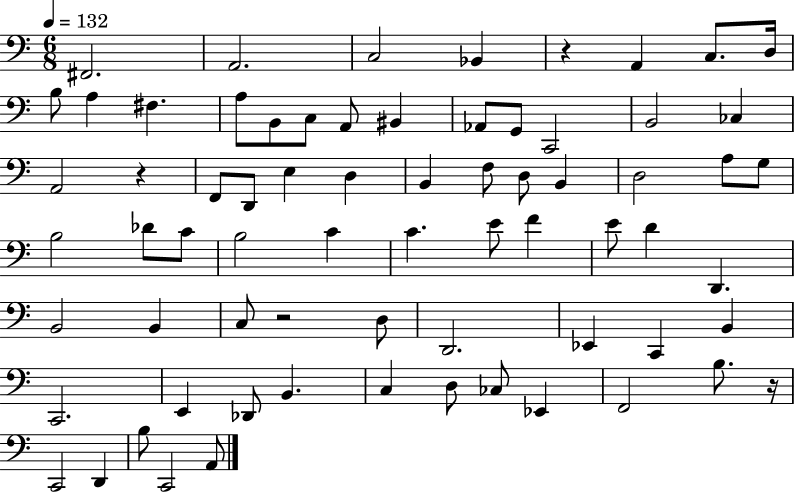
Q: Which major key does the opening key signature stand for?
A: C major